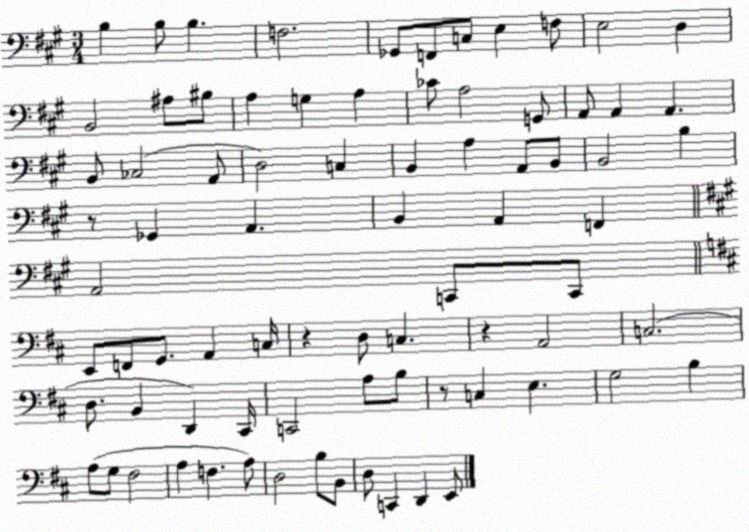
X:1
T:
M:3/4
L:1/8
K:A clef=bass
B,2 B, B,3 | =F,6 | _G,, =F,, =C, E,2 =F, | E,4 D,2 |
B,,4 ^A, ^B, | A,2 =G,2 A,2 | _C A,4 =G,, | A,, A,,2 A,,3 |
B,, (_C,4 A,, | D,4) =C,2 | B,,2 A,2 A,, B,, | B,,4 B,2 |
z _G,,2 A,,3 | B,,2 A,,2 =F,,2 ||
K:A clef=bass
A,,4 =C,, =C,, ||
K:D clef=bass
E,, =F,, G,,3/2 A,,2 =C,/2 | z2 D, =C,3 | z2 A,,4 | (=C,6 |
D,3/2 B,,2 D,,2) C,,/2 | =C,,4 A, B, | z =C,2 E,3 | G,4 B,2 |
(A, G, F,4 | A,2 =F,3 A,) | D,4 B, B,, | D, =C,,2 D,,2 E,, |]